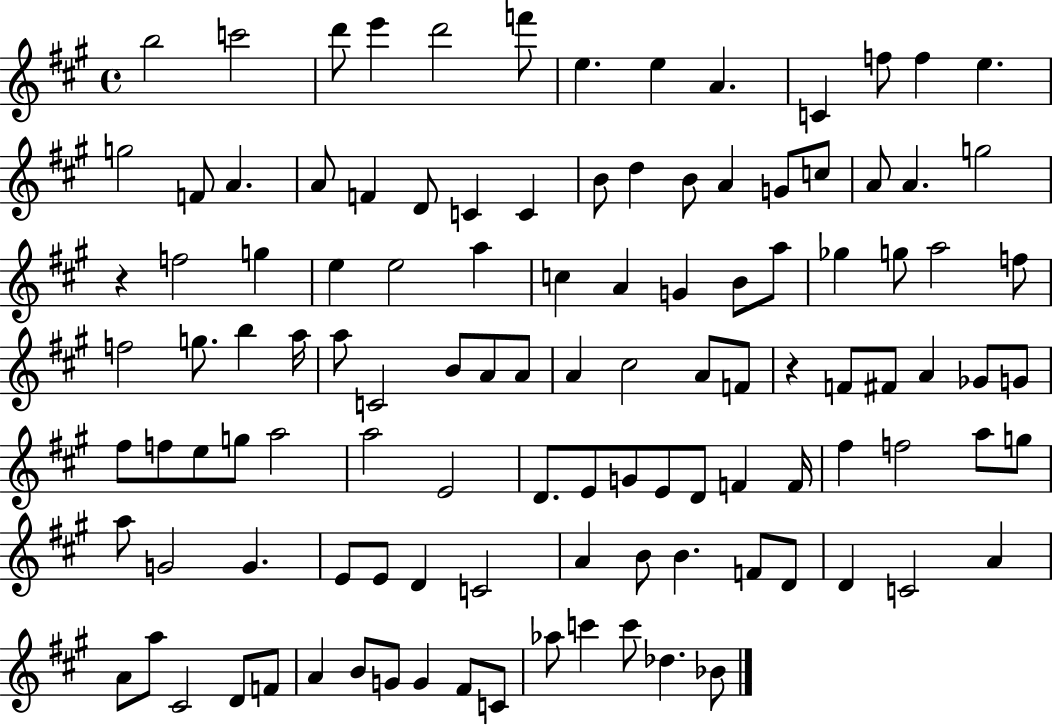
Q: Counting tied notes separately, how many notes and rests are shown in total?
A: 113